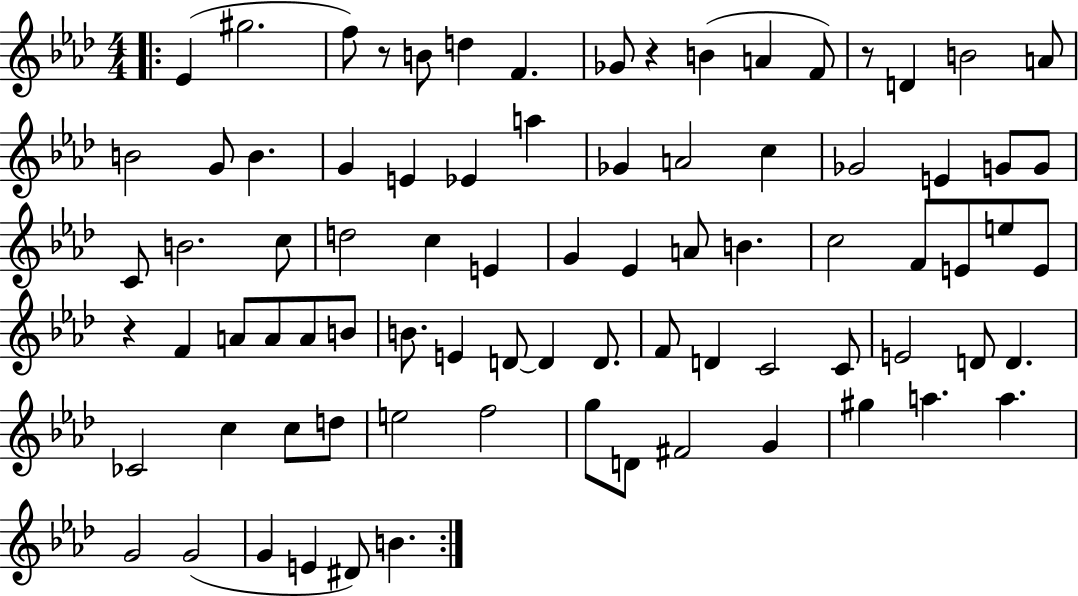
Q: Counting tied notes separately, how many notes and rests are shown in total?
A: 82